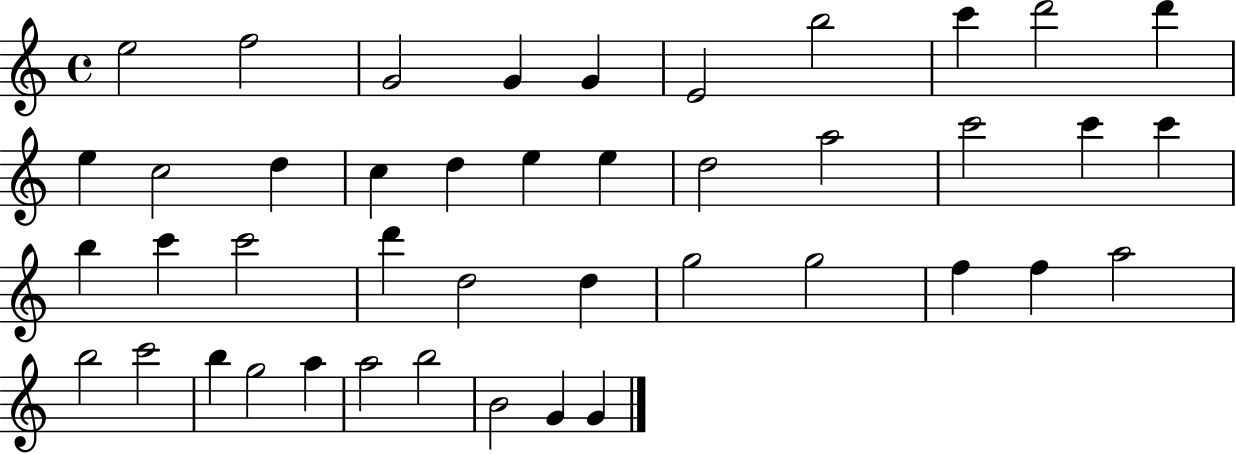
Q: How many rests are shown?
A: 0